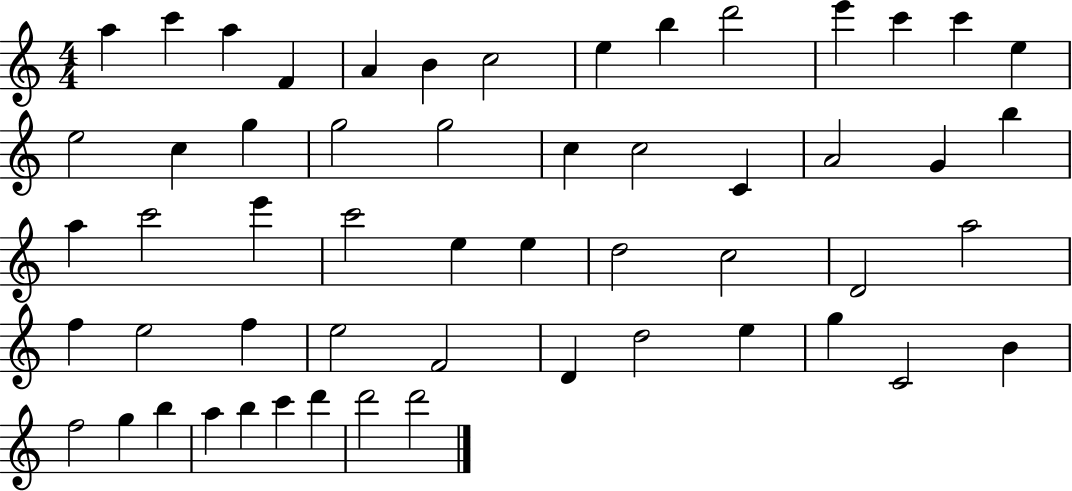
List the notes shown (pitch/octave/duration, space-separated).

A5/q C6/q A5/q F4/q A4/q B4/q C5/h E5/q B5/q D6/h E6/q C6/q C6/q E5/q E5/h C5/q G5/q G5/h G5/h C5/q C5/h C4/q A4/h G4/q B5/q A5/q C6/h E6/q C6/h E5/q E5/q D5/h C5/h D4/h A5/h F5/q E5/h F5/q E5/h F4/h D4/q D5/h E5/q G5/q C4/h B4/q F5/h G5/q B5/q A5/q B5/q C6/q D6/q D6/h D6/h